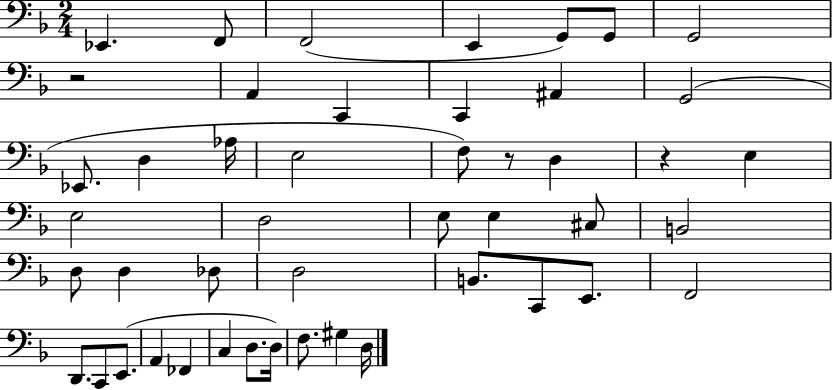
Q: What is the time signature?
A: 2/4